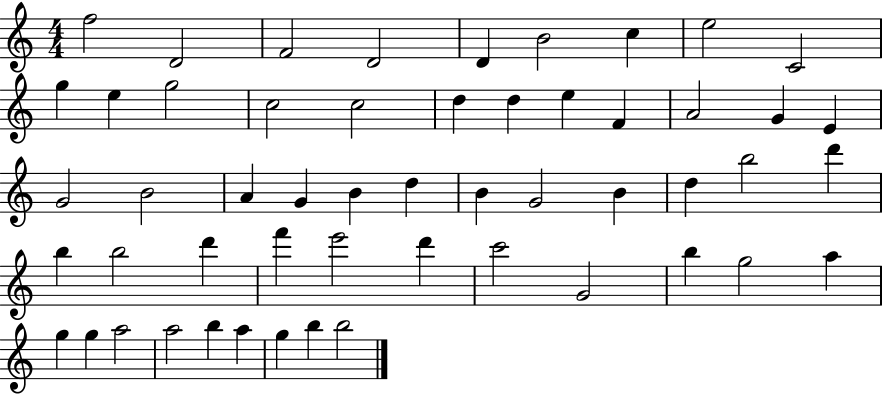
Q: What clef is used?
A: treble